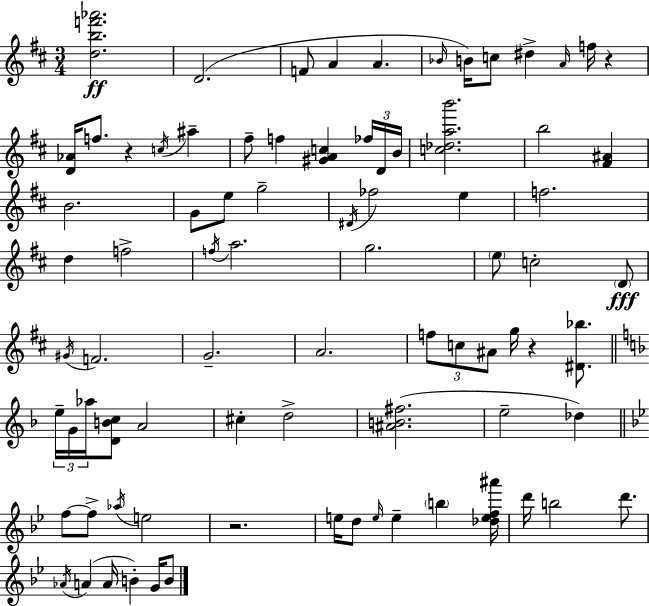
[D5,B5,F6,Ab6]/h. D4/h. F4/e A4/q A4/q. {Bb4/s} B4/s C5/e D#5/q {A4/s} F5/s R/q [D4,Ab4]/s F5/e. R/q {C5/s} A#5/q F#5/e F5/q [G#4,A4,C5]/q 3(Fb5/s D4/s B4/s) [C5,Db5,A5,B6]/h. B5/h [F#4,A#4]/q B4/h. G4/e E5/e G5/h {D#4/s} Fb5/h E5/q F5/h. D5/q F5/h {F5/s} A5/h. G5/h. E5/e C5/h D4/e {G#4/s} F4/h. G4/h. A4/h. 3(F5/e C5/e A#4/e) G5/s R/q [D#4,Bb5]/e. 3(E5/s G4/s Ab5/s) [D4,B4,C5]/e A4/h C#5/q D5/h [A#4,B4,F#5]/h. E5/h Db5/q F5/e F5/e {Ab5/s} E5/h R/h. E5/s D5/e {E5/s} E5/q B5/q [Db5,E5,F5,A#6]/s D6/s B5/h D6/e. {Ab4/s} A4/q A4/s B4/q G4/s B4/e